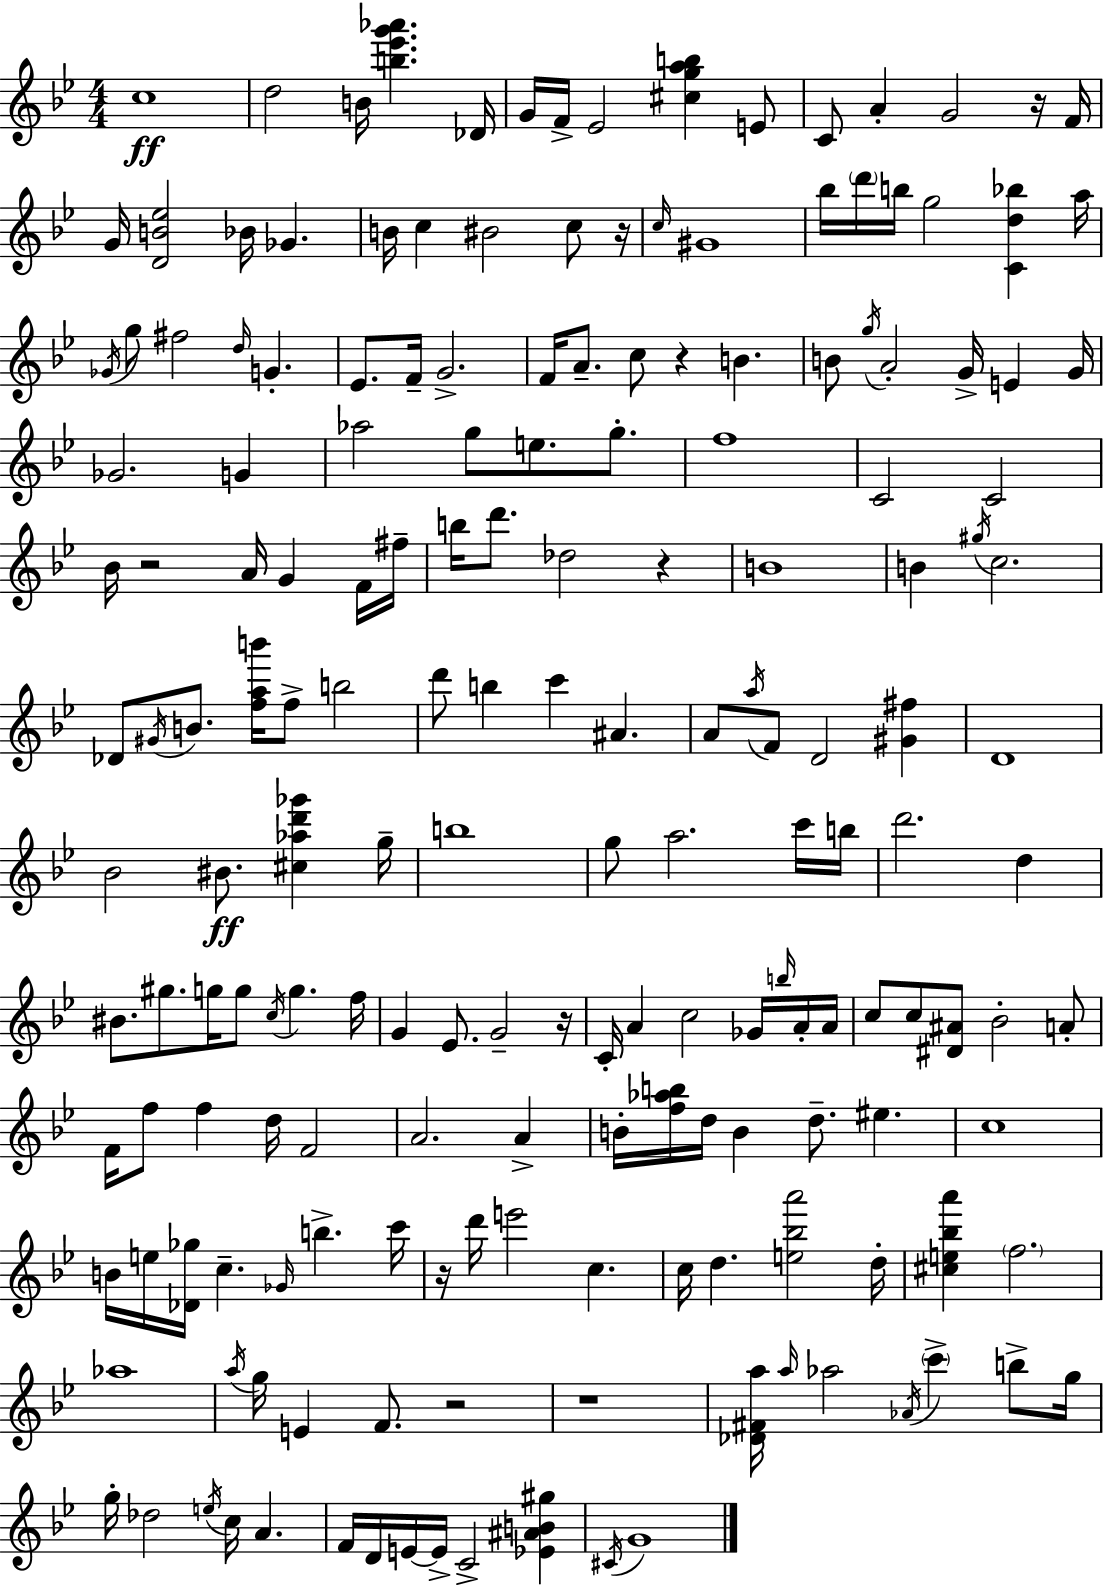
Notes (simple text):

C5/w D5/h B4/s [B5,Eb6,G6,Ab6]/q. Db4/s G4/s F4/s Eb4/h [C#5,G5,A5,B5]/q E4/e C4/e A4/q G4/h R/s F4/s G4/s [D4,B4,Eb5]/h Bb4/s Gb4/q. B4/s C5/q B#4/h C5/e R/s {C5/s} G#4/w Bb5/s D6/s B5/s G5/h [C4,D5,Bb5]/q A5/s {Gb4/s} G5/e F#5/h {D5/s} G4/q. Eb4/e. F4/s G4/h. F4/s A4/e. C5/e R/q B4/q. B4/e {G5/s} A4/h G4/s E4/q G4/s Gb4/h. G4/q Ab5/h G5/e E5/e. G5/e. F5/w C4/h C4/h Bb4/s R/h A4/s G4/q F4/s F#5/s B5/s D6/e. Db5/h R/q B4/w B4/q {G#5/s} C5/h. Db4/e {G#4/s} B4/e. [F5,A5,B6]/s F5/e B5/h D6/e B5/q C6/q A#4/q. A4/e {A5/s} F4/e D4/h [G#4,F#5]/q D4/w Bb4/h B#4/e. [C#5,Ab5,D6,Gb6]/q G5/s B5/w G5/e A5/h. C6/s B5/s D6/h. D5/q B#4/e. G#5/e. G5/s G5/e {C5/s} G5/q. F5/s G4/q Eb4/e. G4/h R/s C4/s A4/q C5/h Gb4/s {B5/s} A4/s A4/s C5/e C5/e [D#4,A#4]/e Bb4/h A4/e F4/s F5/e F5/q D5/s F4/h A4/h. A4/q B4/s [F5,Ab5,B5]/s D5/s B4/q D5/e. E#5/q. C5/w B4/s E5/s [Db4,Gb5]/s C5/q. {Gb4/s} B5/q. C6/s R/s D6/s E6/h C5/q. C5/s D5/q. [E5,Bb5,A6]/h D5/s [C#5,E5,Bb5,A6]/q F5/h. Ab5/w {A5/s} G5/s E4/q F4/e. R/h R/w [Db4,F#4,A5]/s {A5/s} Ab5/h {Ab4/s} C6/q B5/e G5/s G5/s Db5/h {E5/s} C5/s A4/q. F4/s D4/s E4/s E4/s C4/h [Eb4,A#4,B4,G#5]/q {C#4/s} G4/w